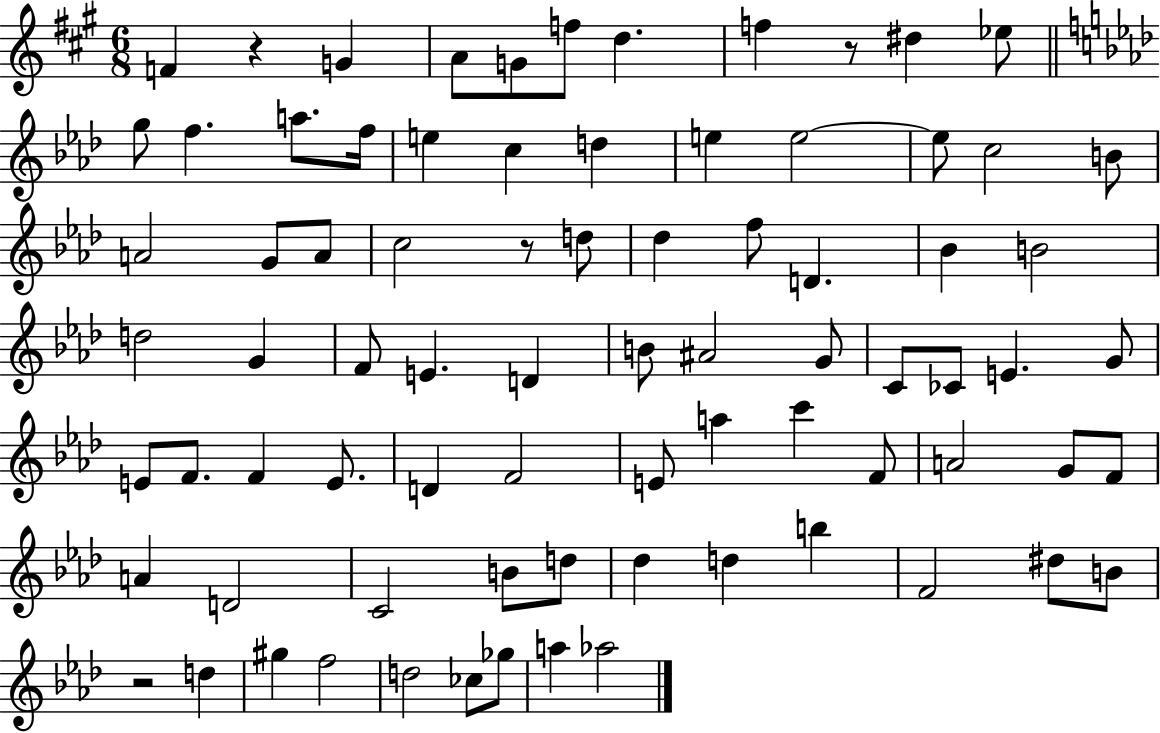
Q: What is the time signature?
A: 6/8